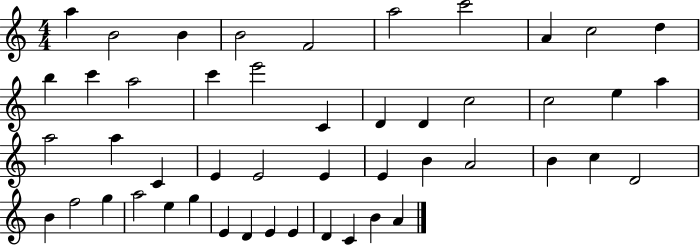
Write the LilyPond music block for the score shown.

{
  \clef treble
  \numericTimeSignature
  \time 4/4
  \key c \major
  a''4 b'2 b'4 | b'2 f'2 | a''2 c'''2 | a'4 c''2 d''4 | \break b''4 c'''4 a''2 | c'''4 e'''2 c'4 | d'4 d'4 c''2 | c''2 e''4 a''4 | \break a''2 a''4 c'4 | e'4 e'2 e'4 | e'4 b'4 a'2 | b'4 c''4 d'2 | \break b'4 f''2 g''4 | a''2 e''4 g''4 | e'4 d'4 e'4 e'4 | d'4 c'4 b'4 a'4 | \break \bar "|."
}